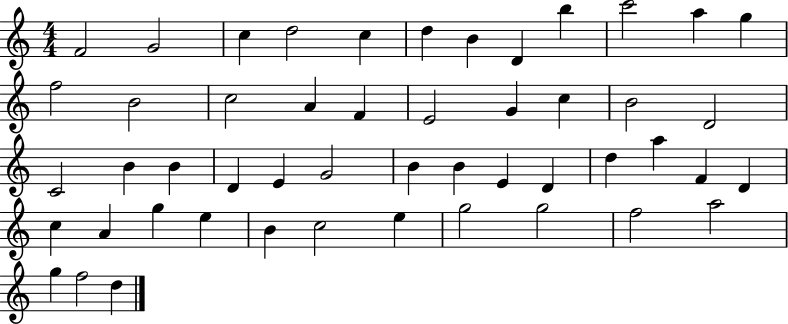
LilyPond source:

{
  \clef treble
  \numericTimeSignature
  \time 4/4
  \key c \major
  f'2 g'2 | c''4 d''2 c''4 | d''4 b'4 d'4 b''4 | c'''2 a''4 g''4 | \break f''2 b'2 | c''2 a'4 f'4 | e'2 g'4 c''4 | b'2 d'2 | \break c'2 b'4 b'4 | d'4 e'4 g'2 | b'4 b'4 e'4 d'4 | d''4 a''4 f'4 d'4 | \break c''4 a'4 g''4 e''4 | b'4 c''2 e''4 | g''2 g''2 | f''2 a''2 | \break g''4 f''2 d''4 | \bar "|."
}